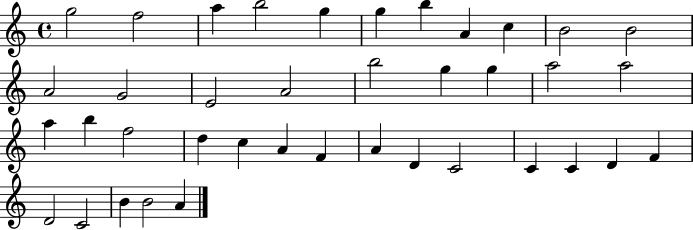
G5/h F5/h A5/q B5/h G5/q G5/q B5/q A4/q C5/q B4/h B4/h A4/h G4/h E4/h A4/h B5/h G5/q G5/q A5/h A5/h A5/q B5/q F5/h D5/q C5/q A4/q F4/q A4/q D4/q C4/h C4/q C4/q D4/q F4/q D4/h C4/h B4/q B4/h A4/q